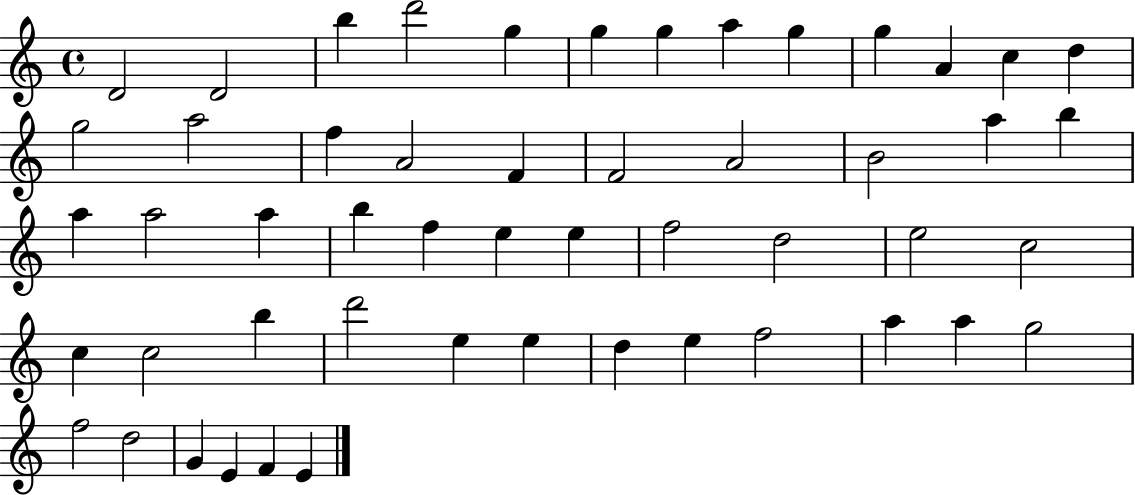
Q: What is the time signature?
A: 4/4